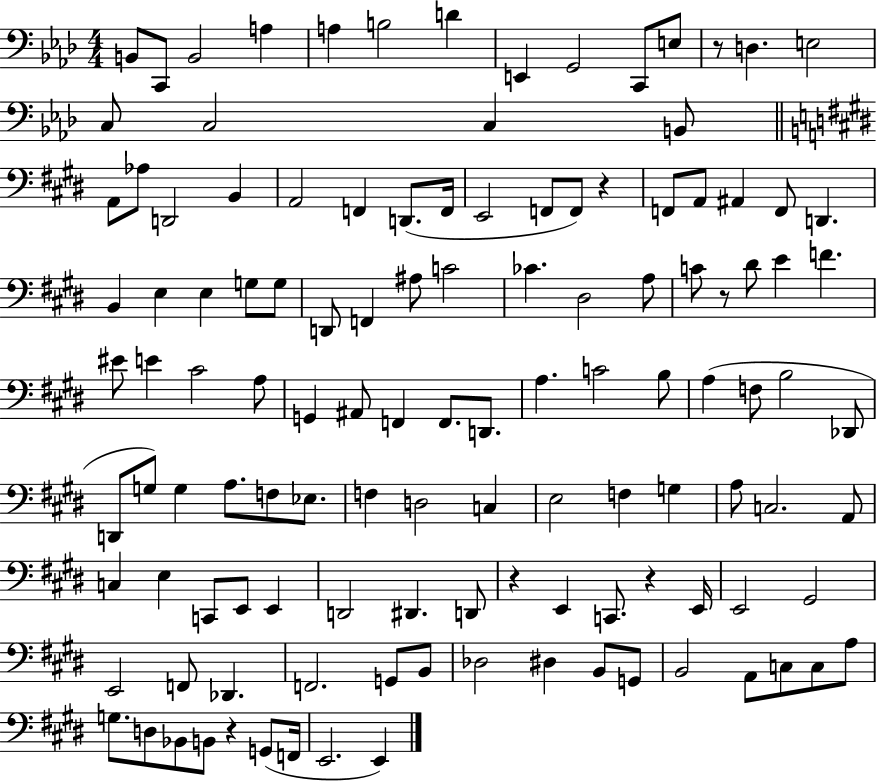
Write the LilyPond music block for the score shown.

{
  \clef bass
  \numericTimeSignature
  \time 4/4
  \key aes \major
  b,8 c,8 b,2 a4 | a4 b2 d'4 | e,4 g,2 c,8 e8 | r8 d4. e2 | \break c8 c2 c4 b,8 | \bar "||" \break \key e \major a,8 aes8 d,2 b,4 | a,2 f,4 d,8.( f,16 | e,2 f,8 f,8) r4 | f,8 a,8 ais,4 f,8 d,4. | \break b,4 e4 e4 g8 g8 | d,8 f,4 ais8 c'2 | ces'4. dis2 a8 | c'8 r8 dis'8 e'4 f'4. | \break eis'8 e'4 cis'2 a8 | g,4 ais,8 f,4 f,8. d,8. | a4. c'2 b8 | a4( f8 b2 des,8 | \break d,8 g8) g4 a8. f8 ees8. | f4 d2 c4 | e2 f4 g4 | a8 c2. a,8 | \break c4 e4 c,8 e,8 e,4 | d,2 dis,4. d,8 | r4 e,4 c,8. r4 e,16 | e,2 gis,2 | \break e,2 f,8 des,4. | f,2. g,8 b,8 | des2 dis4 b,8 g,8 | b,2 a,8 c8 c8 a8 | \break g8. d8 bes,8 b,8 r4 g,8( f,16 | e,2. e,4) | \bar "|."
}